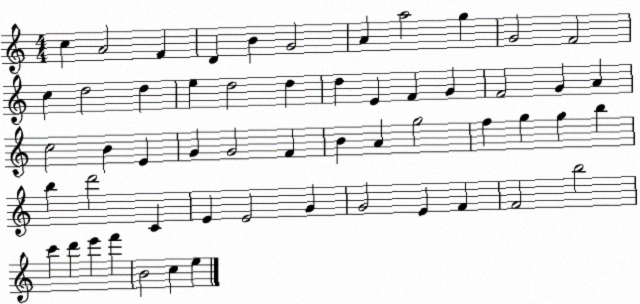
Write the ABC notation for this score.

X:1
T:
M:4/4
L:1/8
K:C
c2 A4 F2 | D2 B2 G4 | A2 a4 g2 | G4 F4 |
c2 d4 d2 | e2 d4 d2 | d2 E2 F2 G2 | F4 G2 A2 |
c4 B2 E2 | G2 G4 F2 | B2 A2 g4 | f2 g2 g2 b2 |
b2 d'4 C2 | E2 E4 G2 | G4 E2 F2 | F4 b4 |
c'2 d'2 e'2 f'2 | B4 c2 e2 |]